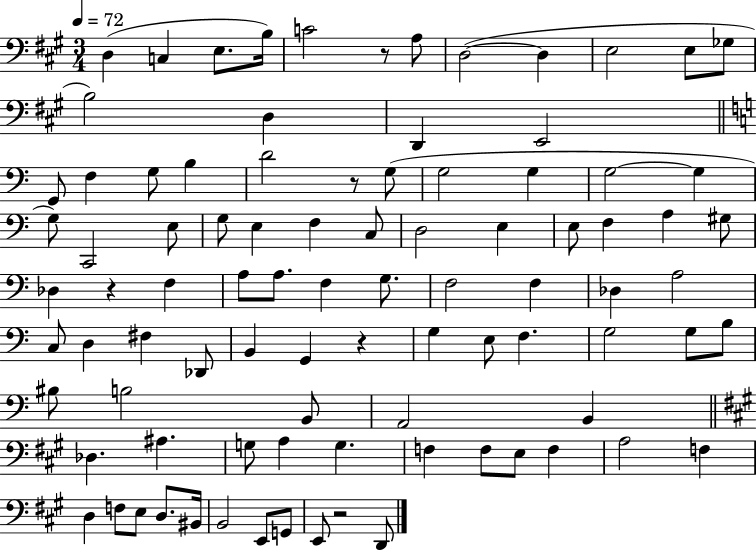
D3/q C3/q E3/e. B3/s C4/h R/e A3/e D3/h D3/q E3/h E3/e Gb3/e B3/h D3/q D2/q E2/h G2/e F3/q G3/e B3/q D4/h R/e G3/e G3/h G3/q G3/h G3/q G3/e C2/h E3/e G3/e E3/q F3/q C3/e D3/h E3/q E3/e F3/q A3/q G#3/e Db3/q R/q F3/q A3/e A3/e. F3/q G3/e. F3/h F3/q Db3/q A3/h C3/e D3/q F#3/q Db2/e B2/q G2/q R/q G3/q E3/e F3/q. G3/h G3/e B3/e B#3/e B3/h B2/e A2/h B2/q Db3/q. A#3/q. G3/e A3/q G3/q. F3/q F3/e E3/e F3/q A3/h F3/q D3/q F3/e E3/e D3/e. B#2/s B2/h E2/e G2/e E2/e R/h D2/e